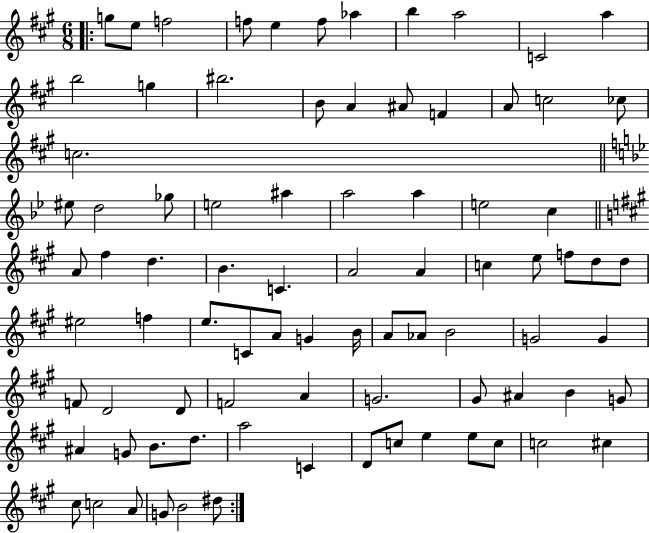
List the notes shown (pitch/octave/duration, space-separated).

G5/e E5/e F5/h F5/e E5/q F5/e Ab5/q B5/q A5/h C4/h A5/q B5/h G5/q B#5/h. B4/e A4/q A#4/e F4/q A4/e C5/h Cb5/e C5/h. E#5/e D5/h Gb5/e E5/h A#5/q A5/h A5/q E5/h C5/q A4/e F#5/q D5/q. B4/q. C4/q. A4/h A4/q C5/q E5/e F5/e D5/e D5/e E#5/h F5/q E5/e. C4/e A4/e G4/q B4/s A4/e Ab4/e B4/h G4/h G4/q F4/e D4/h D4/e F4/h A4/q G4/h. G#4/e A#4/q B4/q G4/e A#4/q G4/e B4/e. D5/e. A5/h C4/q D4/e C5/e E5/q E5/e C5/e C5/h C#5/q C#5/e C5/h A4/e G4/e B4/h D#5/e